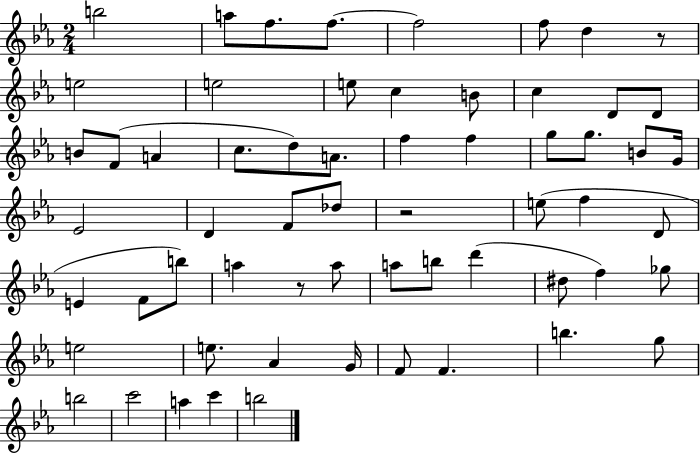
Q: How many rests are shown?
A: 3